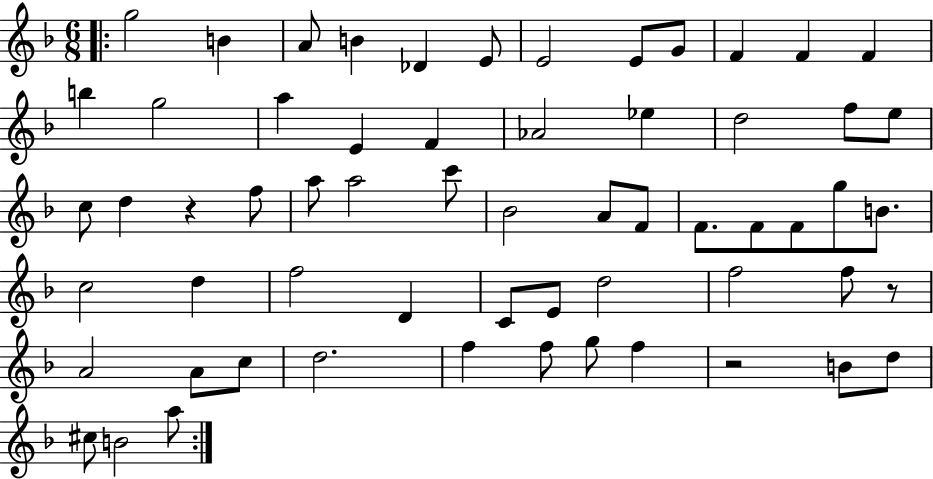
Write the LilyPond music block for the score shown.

{
  \clef treble
  \numericTimeSignature
  \time 6/8
  \key f \major
  \repeat volta 2 { \bar ".|:" g''2 b'4 | a'8 b'4 des'4 e'8 | e'2 e'8 g'8 | f'4 f'4 f'4 | \break b''4 g''2 | a''4 e'4 f'4 | aes'2 ees''4 | d''2 f''8 e''8 | \break c''8 d''4 r4 f''8 | a''8 a''2 c'''8 | bes'2 a'8 f'8 | f'8. f'8 f'8 g''8 b'8. | \break c''2 d''4 | f''2 d'4 | c'8 e'8 d''2 | f''2 f''8 r8 | \break a'2 a'8 c''8 | d''2. | f''4 f''8 g''8 f''4 | r2 b'8 d''8 | \break cis''8 b'2 a''8 | }
}